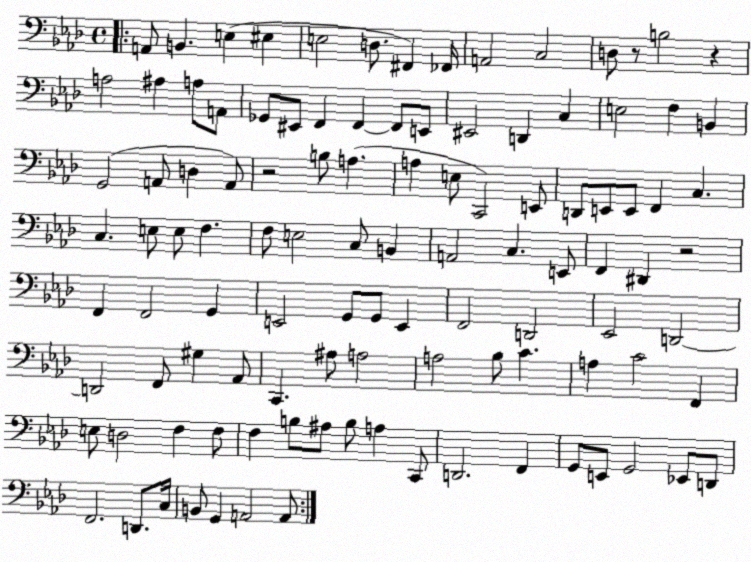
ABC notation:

X:1
T:
M:C
L:1/8
K:Ab clef=bass
|: =A,, =B,,3 (=E,2 ^E,2 | =E,4 =D,3/2 ^F,,2) _F,,/2 | =A,,4 C,4 | =D, z =B,4 z2 |
=A,4 ^A,2 =A, =A,, | _G,, ^E,, F,,2 F,,2- F,, =E,, | ^E,,4 =D,,2 C,2 | =E,4 F,2 =B,,2 |
(G,,4 =A,, =D,2 =A,,) | z4 =B, (=A,3 | =A,2 =E, C,,4) =E,, | =D,, =E,, =E,, F,,2 C,3 |
C,3 =E, =E, F,3 | F, =E,4 C, =B,,2 | =A,,4 C,3 =E,, | F,,2 ^D,,2 z4 |
F,,2 F,,4 G,,2 | =E,,4 G,, G,, =E,,2 | F,,4 =D,,4 | E,,4 =D,,4- |
=D,,4 F,, ^G,2 A,, | C,,3 ^A, =A,4 | =A,4 B, C3 | =A,2 C4 F,,2 |
=E, =D,4 F,2 F, | F,2 =B, ^A, =B, =A,2 C,, | =D,,6 F,,2 | G,, =E,, G,,4 _E,, =D,, |
F,,6 =D,,3/2 C,/2 | =B,, G,,2 =A,,4 =A,, :|